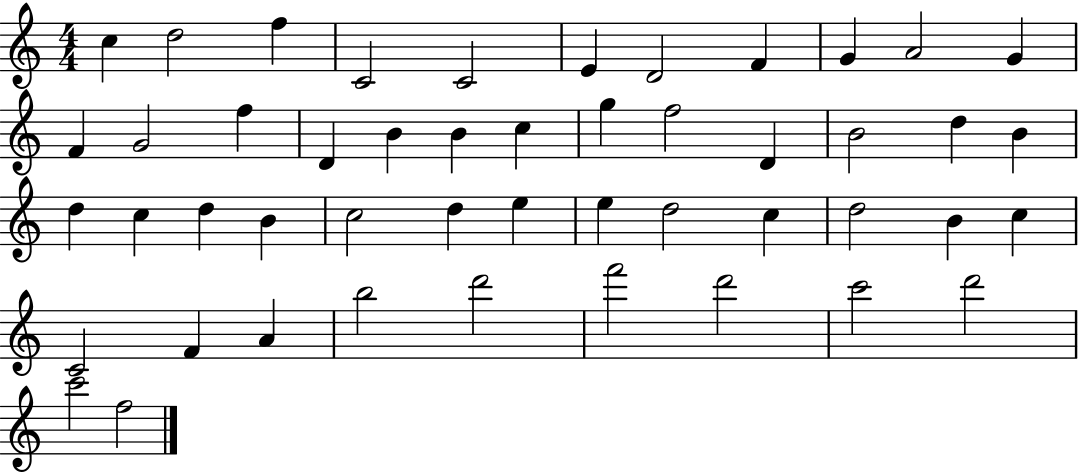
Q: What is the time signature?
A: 4/4